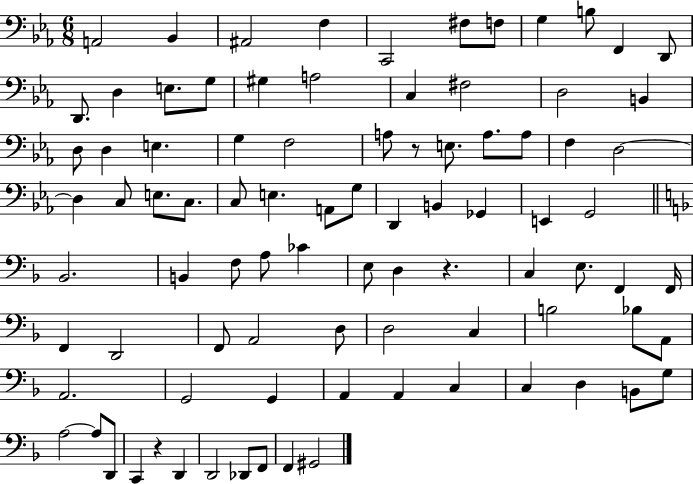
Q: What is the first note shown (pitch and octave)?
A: A2